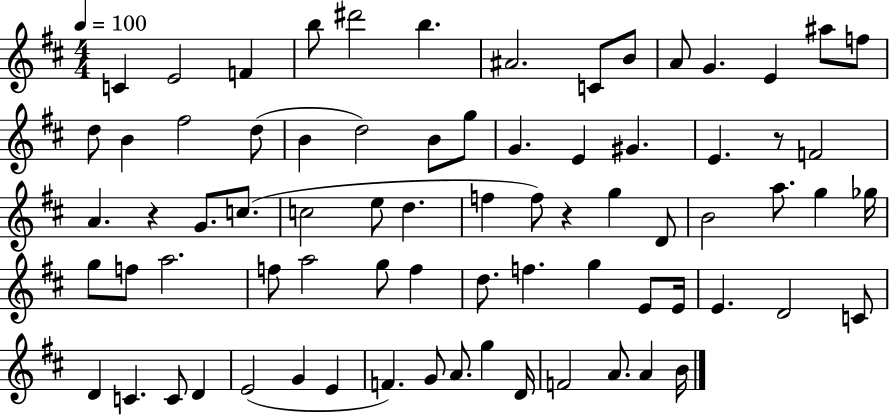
C4/q E4/h F4/q B5/e D#6/h B5/q. A#4/h. C4/e B4/e A4/e G4/q. E4/q A#5/e F5/e D5/e B4/q F#5/h D5/e B4/q D5/h B4/e G5/e G4/q. E4/q G#4/q. E4/q. R/e F4/h A4/q. R/q G4/e. C5/e. C5/h E5/e D5/q. F5/q F5/e R/q G5/q D4/e B4/h A5/e. G5/q Gb5/s G5/e F5/e A5/h. F5/e A5/h G5/e F5/q D5/e. F5/q. G5/q E4/e E4/s E4/q. D4/h C4/e D4/q C4/q. C4/e D4/q E4/h G4/q E4/q F4/q. G4/e A4/e. G5/q D4/s F4/h A4/e. A4/q B4/s